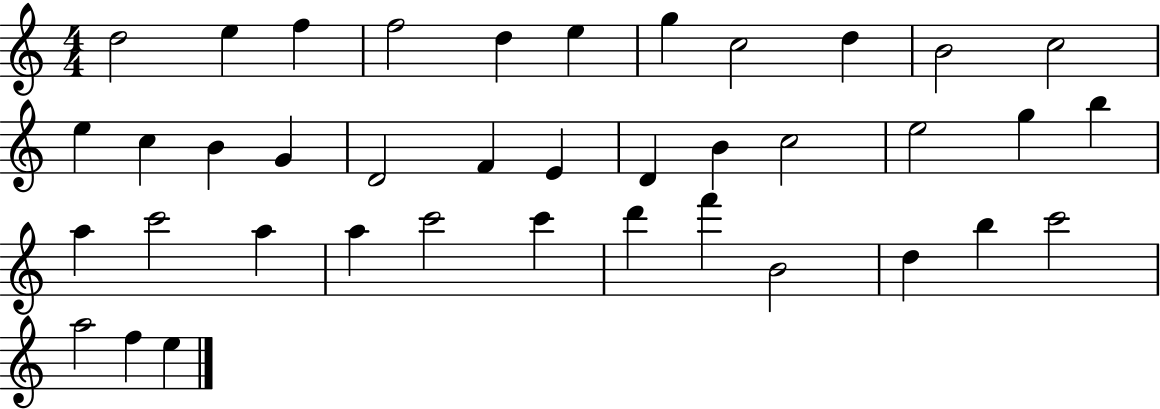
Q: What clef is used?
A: treble